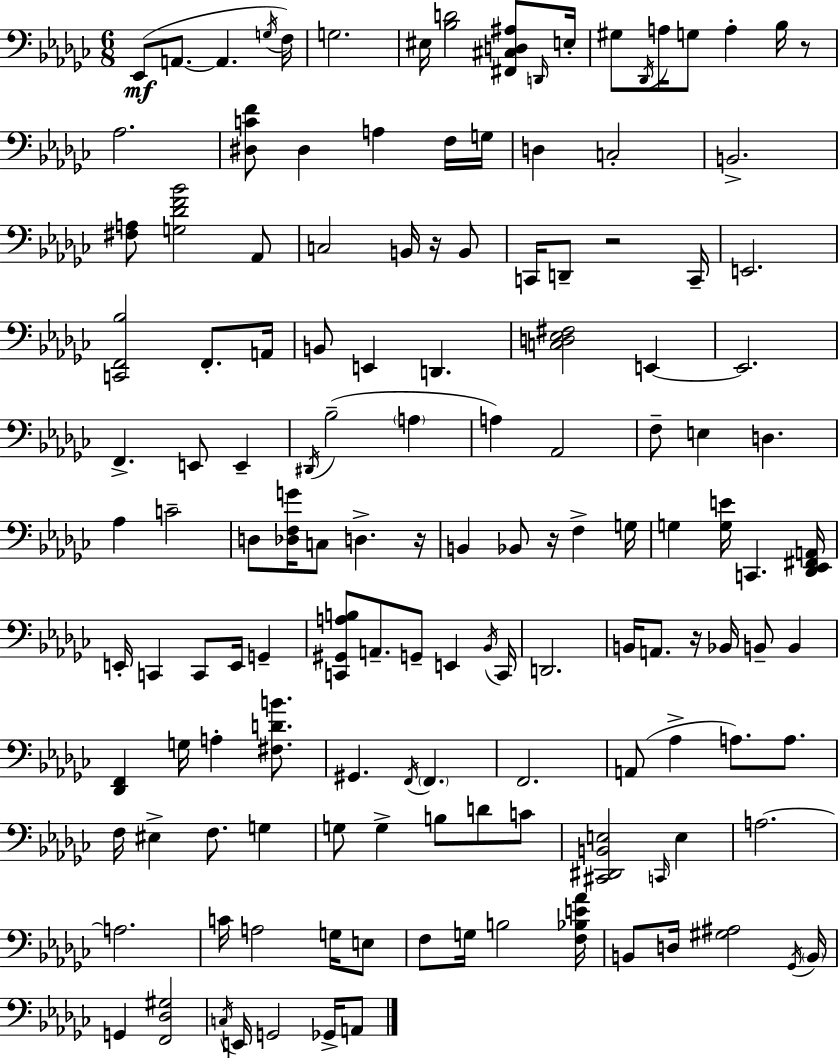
Eb2/e A2/e. A2/q. {G3/s} F3/s G3/h. E#3/s [Bb3,D4]/h [F#2,C#3,D3,A#3]/e {D2/s} E3/s G#3/e {Db2/s} A3/s G3/e A3/q Bb3/s R/e Ab3/h. [D#3,C4,F4]/e D#3/q A3/q F3/s G3/s D3/q C3/h B2/h. [F#3,A3]/e [G3,Db4,F4,Bb4]/h Ab2/e C3/h B2/s R/s B2/e C2/s D2/e R/h C2/s E2/h. [C2,F2,Bb3]/h F2/e. A2/s B2/e E2/q D2/q. [C3,D3,Eb3,F#3]/h E2/q E2/h. F2/q. E2/e E2/q {D#2/s} Bb3/h A3/q A3/q Ab2/h F3/e E3/q D3/q. Ab3/q C4/h D3/e [Db3,F3,G4]/s C3/e D3/q. R/s B2/q Bb2/e R/s F3/q G3/s G3/q [G3,E4]/s C2/q. [Db2,Eb2,F#2,A2]/s E2/s C2/q C2/e E2/s G2/q [C2,G#2,A3,B3]/e A2/e. G2/e E2/q {Bb2/s} C2/s D2/h. B2/s A2/e. R/s Bb2/s B2/e B2/q [Db2,F2]/q G3/s A3/q [F#3,D4,B4]/e. G#2/q. {F2/s} F2/q. F2/h. A2/e Ab3/q A3/e. A3/e. F3/s E#3/q F3/e. G3/q G3/e G3/q B3/e D4/e C4/e [C#2,D#2,B2,E3]/h {C2/s} E3/q A3/h. A3/h. C4/s A3/h G3/s E3/e F3/e G3/s B3/h [F3,Bb3,E4,Ab4]/s B2/e D3/s [G#3,A#3]/h {Gb2/s} B2/s G2/q [F2,Db3,G#3]/h {C3/s} E2/s G2/h Gb2/s A2/e